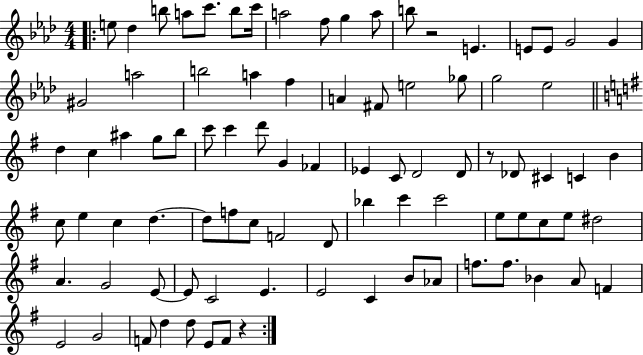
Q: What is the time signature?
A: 4/4